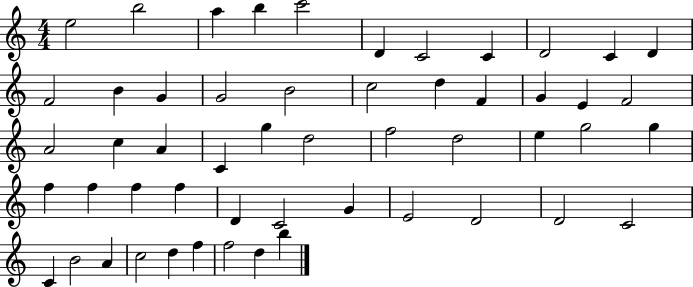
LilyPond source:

{
  \clef treble
  \numericTimeSignature
  \time 4/4
  \key c \major
  e''2 b''2 | a''4 b''4 c'''2 | d'4 c'2 c'4 | d'2 c'4 d'4 | \break f'2 b'4 g'4 | g'2 b'2 | c''2 d''4 f'4 | g'4 e'4 f'2 | \break a'2 c''4 a'4 | c'4 g''4 d''2 | f''2 d''2 | e''4 g''2 g''4 | \break f''4 f''4 f''4 f''4 | d'4 c'2 g'4 | e'2 d'2 | d'2 c'2 | \break c'4 b'2 a'4 | c''2 d''4 f''4 | f''2 d''4 b''4 | \bar "|."
}